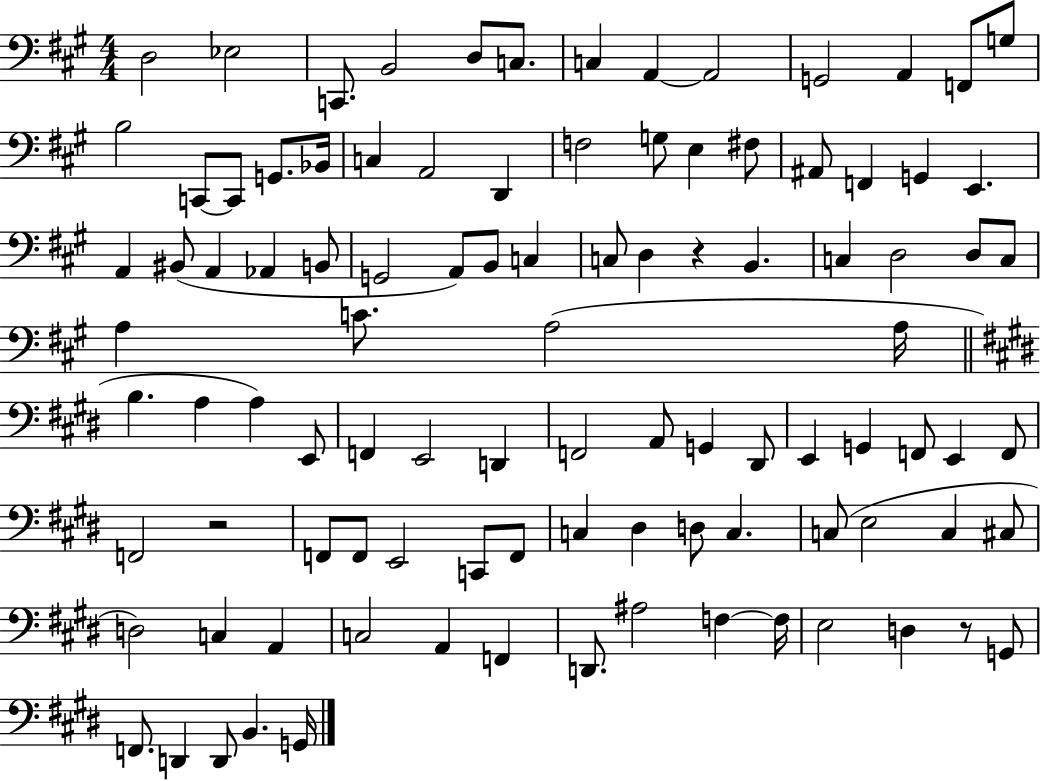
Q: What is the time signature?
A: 4/4